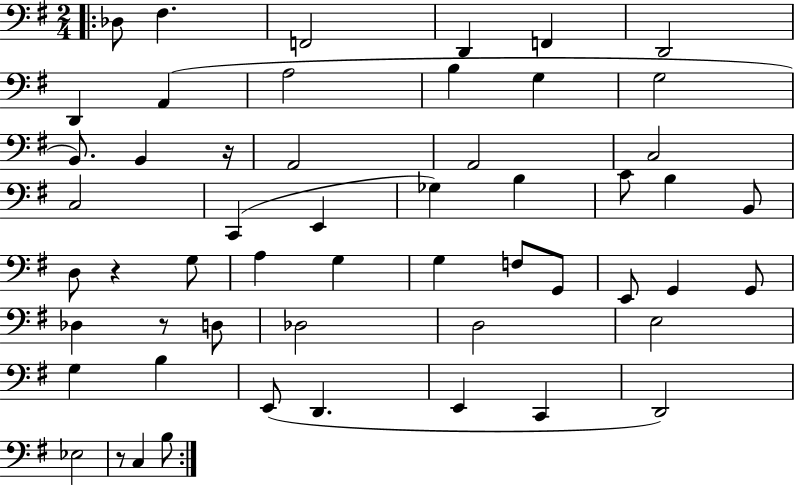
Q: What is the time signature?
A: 2/4